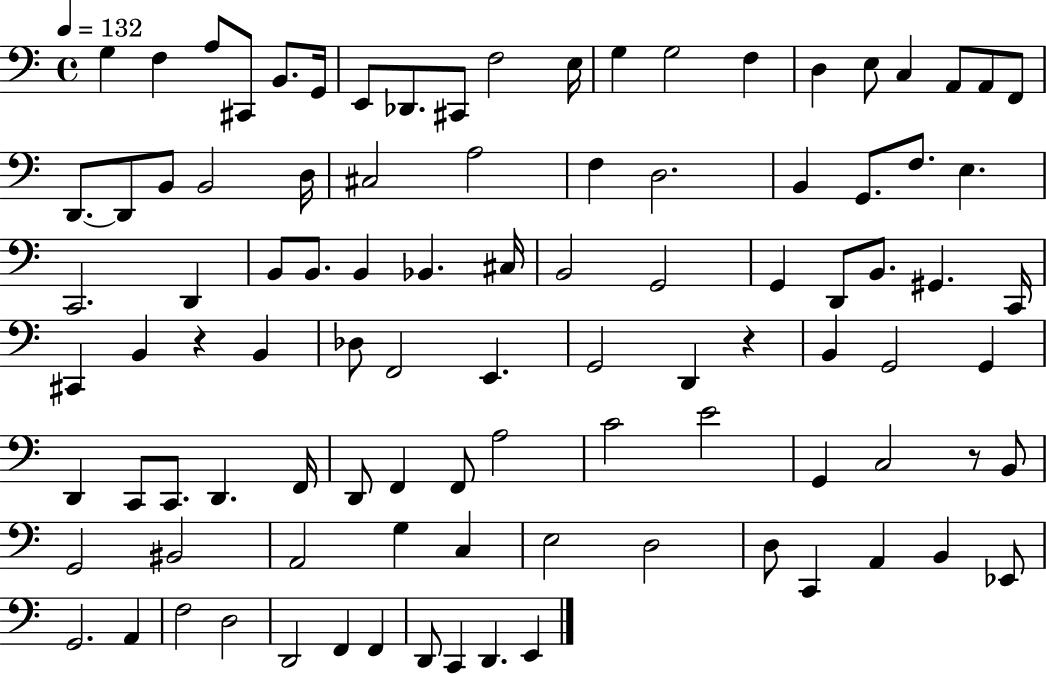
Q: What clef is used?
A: bass